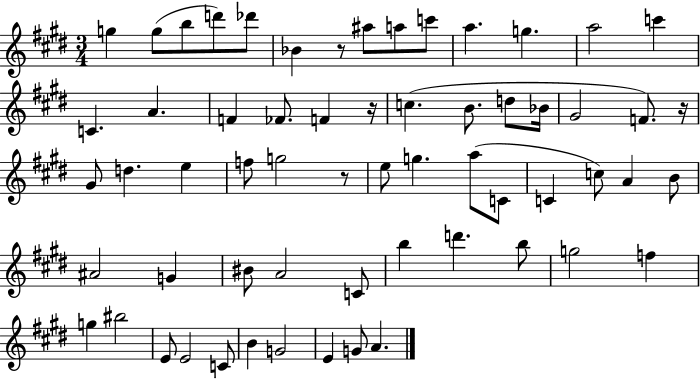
G5/q G5/e B5/e D6/e Db6/e Bb4/q R/e A#5/e A5/e C6/e A5/q. G5/q. A5/h C6/q C4/q. A4/q. F4/q Fb4/e. F4/q R/s C5/q. B4/e. D5/e Bb4/s G#4/h F4/e. R/s G#4/e D5/q. E5/q F5/e G5/h R/e E5/e G5/q. A5/e C4/e C4/q C5/e A4/q B4/e A#4/h G4/q B#4/e A4/h C4/e B5/q D6/q. B5/e G5/h F5/q G5/q B#5/h E4/e E4/h C4/e B4/q G4/h E4/q G4/e A4/q.